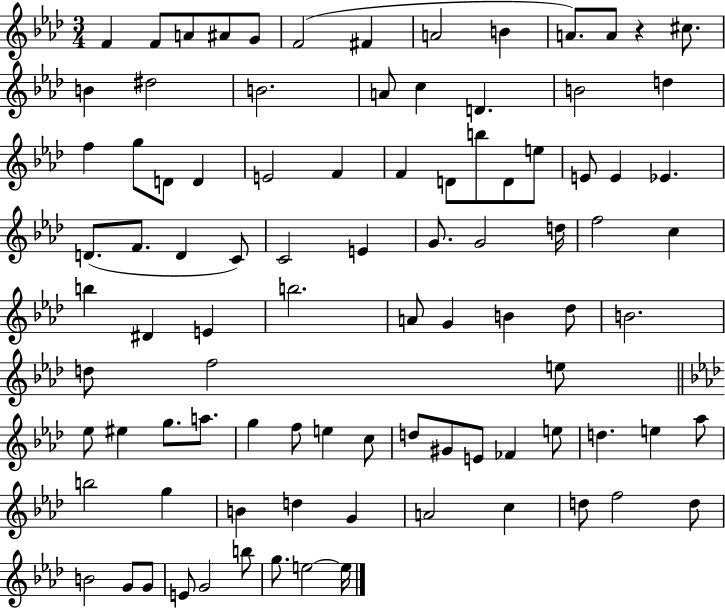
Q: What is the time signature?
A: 3/4